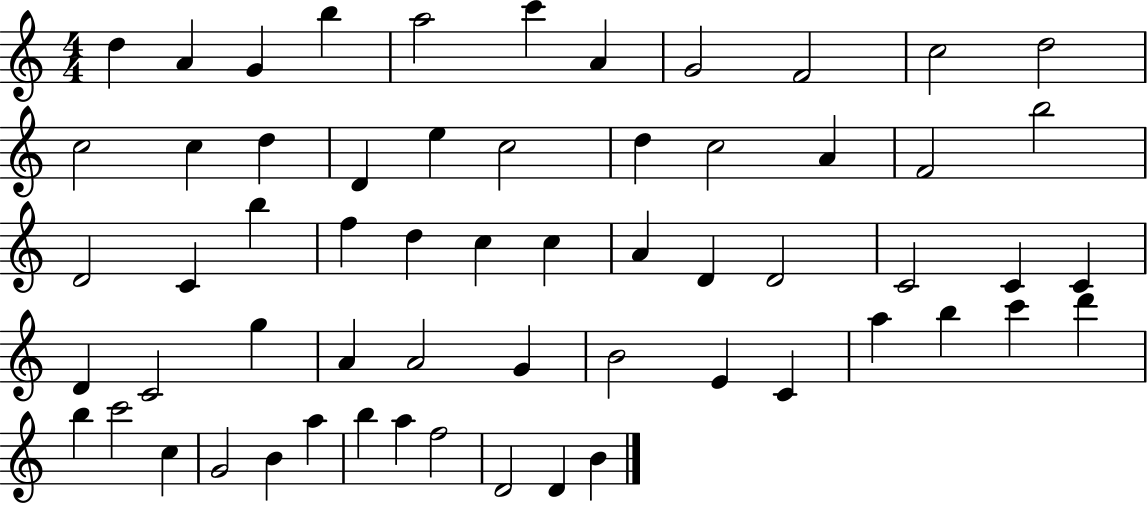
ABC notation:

X:1
T:
M:4/4
L:1/8
K:C
d2 A2 G2 b2 | a4 c'2 A2 | G4 F4 | c4 d4 |
c4 c2 d2 | D2 e2 c4 | d2 c4 A2 | F4 b4 |
D4 C2 b2 | f2 d2 c2 c2 | A2 D2 D4 | C4 C2 C2 |
D2 C4 g2 | A2 A4 G2 | B4 E2 C2 | a2 b2 c'2 d'2 |
b2 c'4 c2 | G4 B2 a2 | b2 a2 f4 | D4 D2 B2 |]